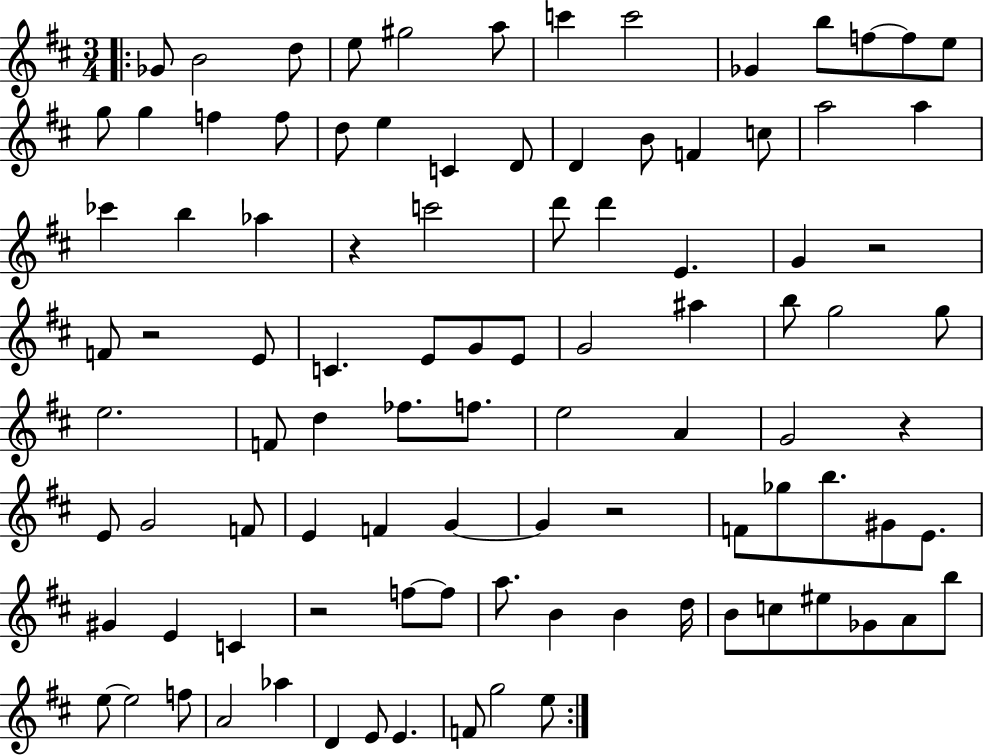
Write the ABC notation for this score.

X:1
T:
M:3/4
L:1/8
K:D
|: _G B4 d | e ^g4 a | =c'2 =c'4 | _G2 b =f- =f e |
g g2 =f2 =f | d e2 =C2 D | D2 B =F2 =c | a4 a2 |
_c'2 b2 _a2 | z2 =c'4 | d' d'2 E3 | G2 z4 |
=F z4 E | =C3 E G E | G4 ^a2 | b g4 g |
e6 | =F d2 _f3/2 =f3/2 | e4 A2 | G4 z2 |
E G4 =F | E2 =F2 G2- | G2 z4 | =F _g b3/2 ^G E3/2 |
^G2 E2 =C2 | z4 =f- =f | a3/2 B2 B2 d/2 | B =c ^e _G A b |
e- e4 =f | A4 _a2 | D2 E E3 | =F g4 e :|